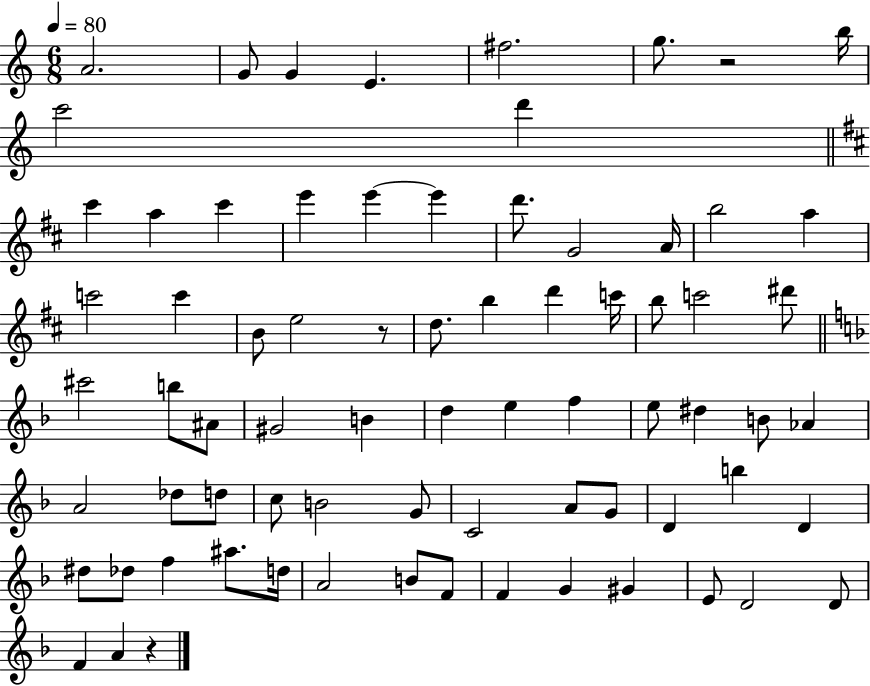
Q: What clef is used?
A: treble